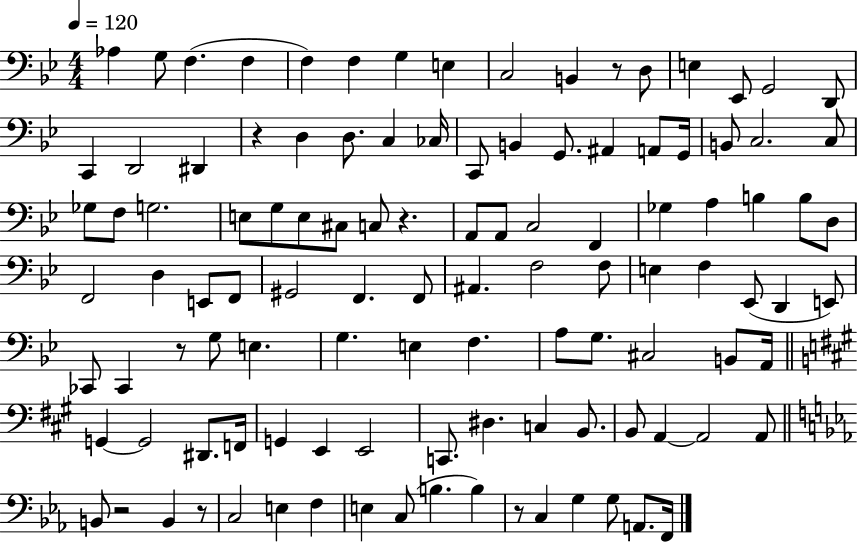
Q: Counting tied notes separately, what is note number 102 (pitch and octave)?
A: G3